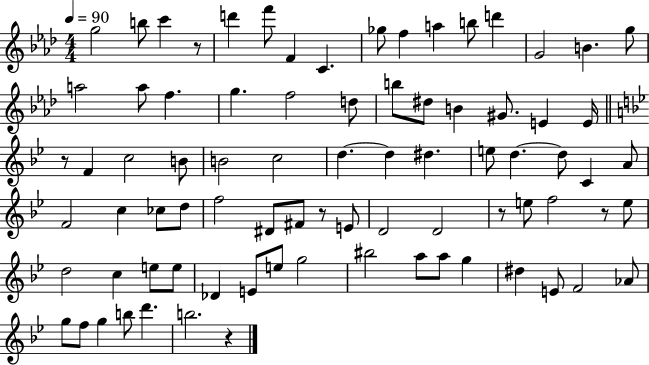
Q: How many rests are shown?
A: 6